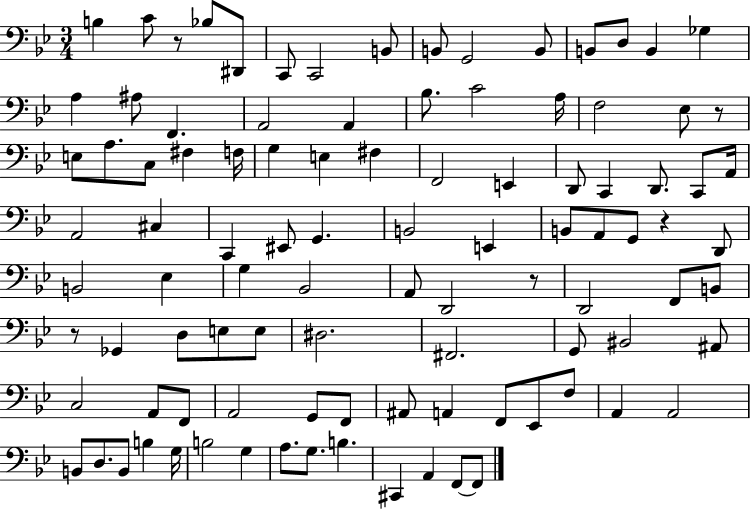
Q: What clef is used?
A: bass